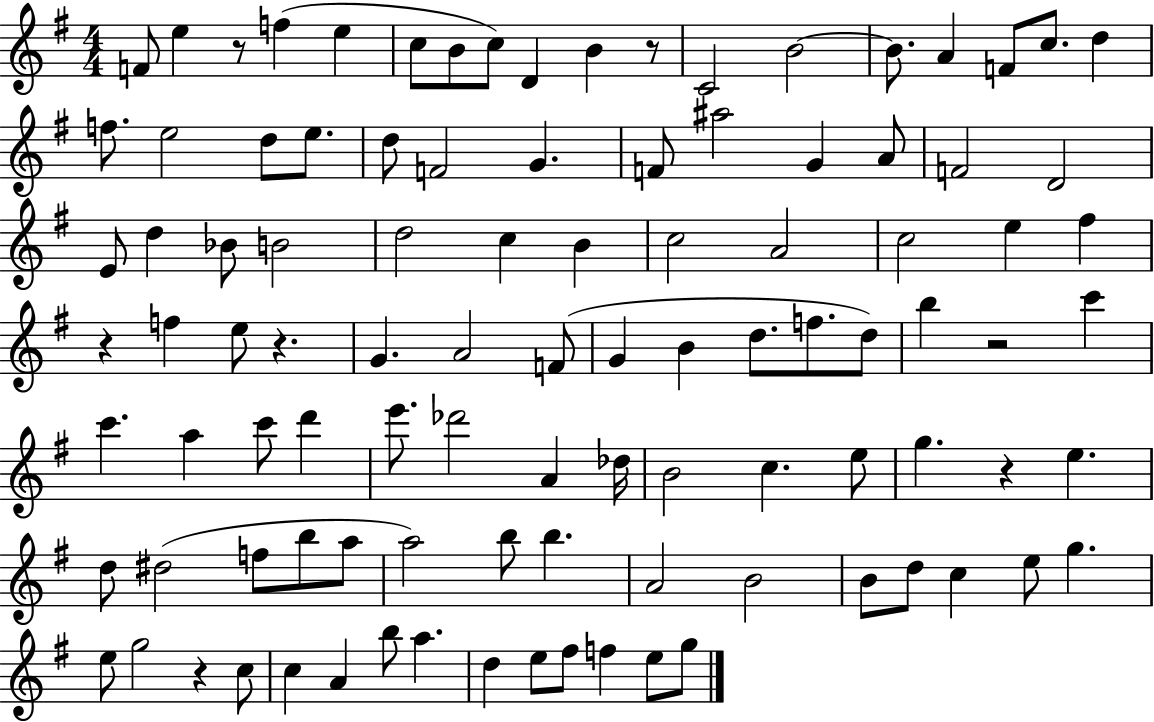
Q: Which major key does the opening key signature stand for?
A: G major